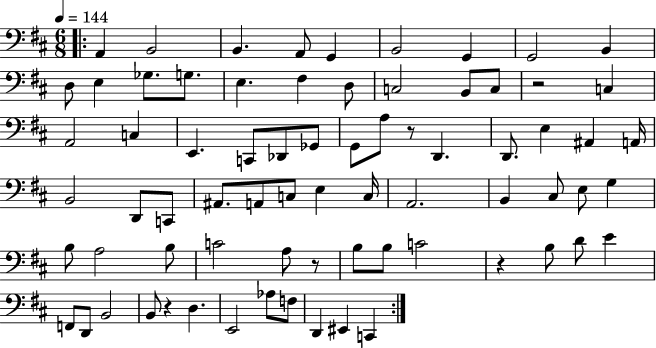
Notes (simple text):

A2/q B2/h B2/q. A2/e G2/q B2/h G2/q G2/h B2/q D3/e E3/q Gb3/e. G3/e. E3/q. F#3/q D3/e C3/h B2/e C3/e R/h C3/q A2/h C3/q E2/q. C2/e Db2/e Gb2/e G2/e A3/e R/e D2/q. D2/e. E3/q A#2/q A2/s B2/h D2/e C2/e A#2/e. A2/e C3/e E3/q C3/s A2/h. B2/q C#3/e E3/e G3/q B3/e A3/h B3/e C4/h A3/e R/e B3/e B3/e C4/h R/q B3/e D4/e E4/q F2/e D2/e B2/h B2/e R/q D3/q. E2/h Ab3/e F3/e D2/q E#2/q C2/q